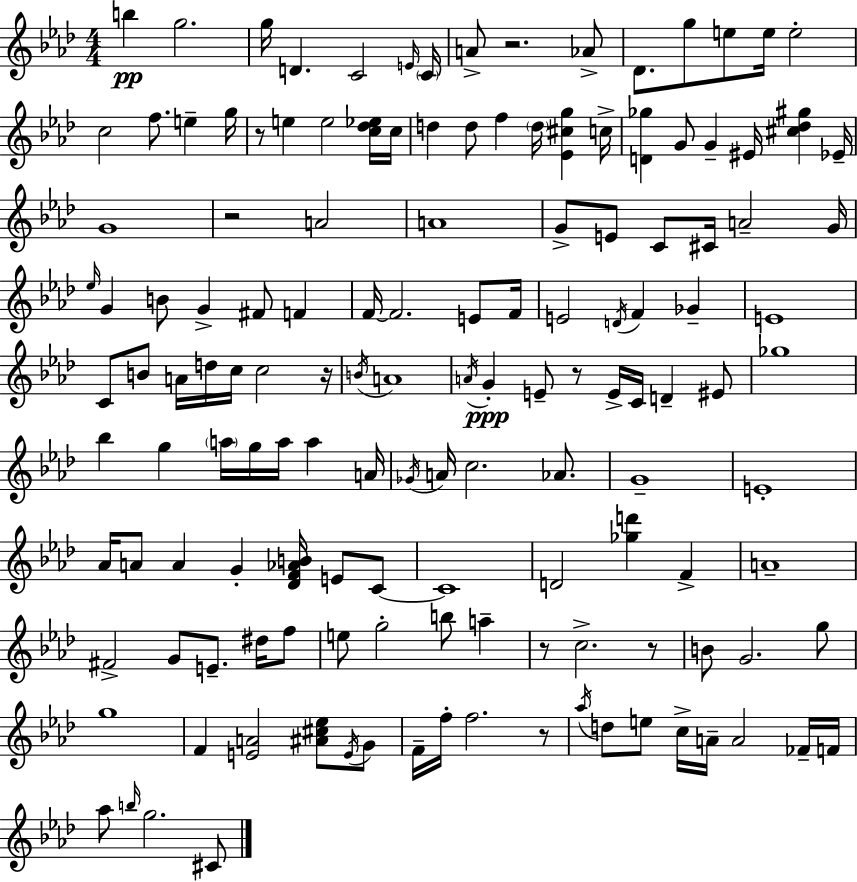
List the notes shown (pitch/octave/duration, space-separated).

B5/q G5/h. G5/s D4/q. C4/h {E4/s} C4/s A4/e R/h. Ab4/e Db4/e. G5/e E5/e E5/s E5/h C5/h F5/e. E5/q G5/s R/e E5/q E5/h [C5,Db5,Eb5]/s C5/s D5/q D5/e F5/q D5/s [Eb4,C#5,G5]/q C5/s [D4,Gb5]/q G4/e G4/q E#4/s [C#5,Db5,G#5]/q Eb4/s G4/w R/h A4/h A4/w G4/e E4/e C4/e C#4/s A4/h G4/s {Eb5/s} G4/q B4/e G4/q F#4/e F4/q F4/s F4/h. E4/e F4/s E4/h {D4/s} F4/q Gb4/q E4/w C4/e B4/e A4/s D5/s C5/s C5/h R/s {B4/s} A4/w {A4/s} G4/q E4/e R/e E4/s C4/s D4/q E#4/e Gb5/w Bb5/q G5/q A5/s G5/s A5/s A5/q A4/s {Gb4/s} A4/s C5/h. Ab4/e. G4/w E4/w Ab4/s A4/e A4/q G4/q [Db4,F4,Ab4,B4]/s E4/e C4/e C4/w D4/h [Gb5,D6]/q F4/q A4/w F#4/h G4/e E4/e. D#5/s F5/e E5/e G5/h B5/e A5/q R/e C5/h. R/e B4/e G4/h. G5/e G5/w F4/q [E4,A4]/h [A#4,C#5,Eb5]/e {E4/s} G4/e F4/s F5/s F5/h. R/e {Ab5/s} D5/e E5/e C5/s A4/s A4/h Fb4/s F4/s Ab5/e {B5/s} G5/h. C#4/e